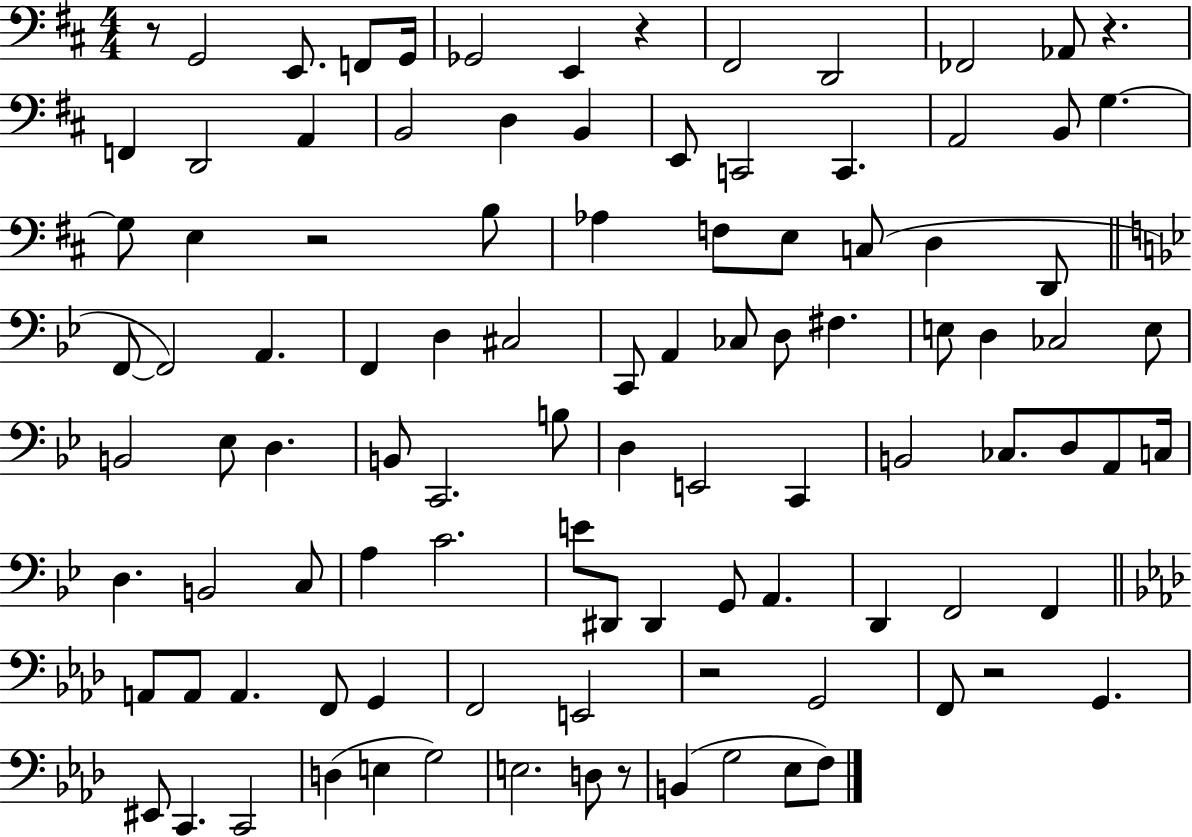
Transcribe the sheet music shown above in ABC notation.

X:1
T:
M:4/4
L:1/8
K:D clef=bass
z G,,4 E,,3/2 =F,, G,,/2 | _G,,4 E,,2 z2 | F,,4 D,,4 | _F,,4 _A,, z3 |
=F,,2 D,,4 A,,2 | B,,4 D,2 B,,2 | E,, =C,,4 =C,,3 | A,,4 B,, G,3- |
G, E,2 z4 B, | _A,2 =F, E, (=C, D,2 D,, ||
K:Bb clef=bass
F,,- F,,4) A,,3 | F,,2 D,2 ^C,4 | C,, A,,2 _C, D, ^F,3 | =E, D,2 _C,4 =E, |
=B,,4 E, D,3 | =B,, C,,6 =B, | D,2 =E,,4 C,,2 | =B,,4 _C,3/2 D, A,, =C,/2 |
D,3 =B,,4 C, | A,2 C6 | =E ^D,, ^D,,2 G,, A,,3 | D,,2 F,,4 F,,2 ||
K:Ab clef=bass
=A,, =A,, =A,,3 F,, G,,2 | F,,4 =E,,4 | z4 G,,4 | F,, z4 G,,3 |
^E,, C,,3 C,,4 | (=D,2 =E,2 G,4) | =E,6 =D, z | (=B,,2 G,4 E, F,) |]